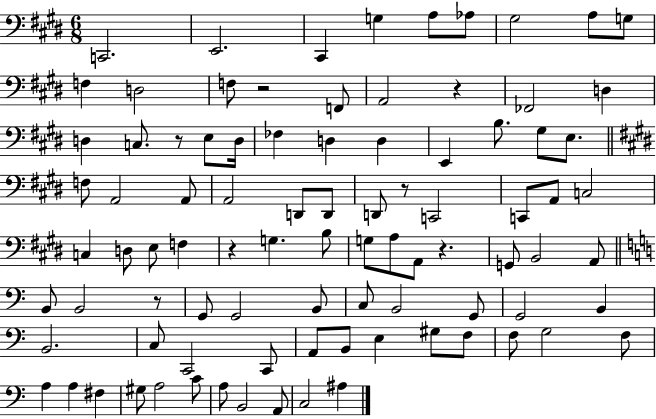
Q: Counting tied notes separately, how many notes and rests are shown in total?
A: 90